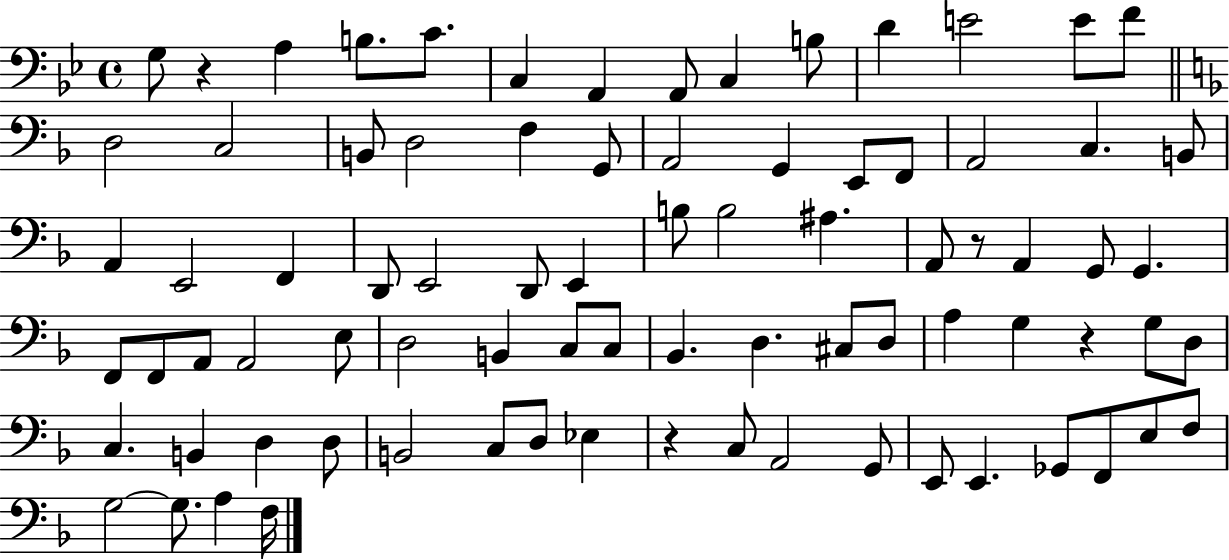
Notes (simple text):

G3/e R/q A3/q B3/e. C4/e. C3/q A2/q A2/e C3/q B3/e D4/q E4/h E4/e F4/e D3/h C3/h B2/e D3/h F3/q G2/e A2/h G2/q E2/e F2/e A2/h C3/q. B2/e A2/q E2/h F2/q D2/e E2/h D2/e E2/q B3/e B3/h A#3/q. A2/e R/e A2/q G2/e G2/q. F2/e F2/e A2/e A2/h E3/e D3/h B2/q C3/e C3/e Bb2/q. D3/q. C#3/e D3/e A3/q G3/q R/q G3/e D3/e C3/q. B2/q D3/q D3/e B2/h C3/e D3/e Eb3/q R/q C3/e A2/h G2/e E2/e E2/q. Gb2/e F2/e E3/e F3/e G3/h G3/e. A3/q F3/s